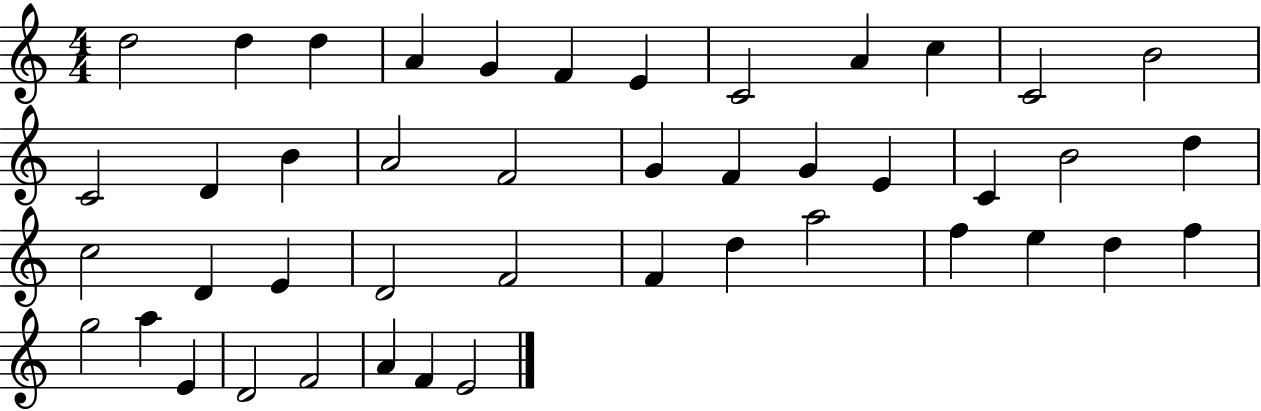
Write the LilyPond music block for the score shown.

{
  \clef treble
  \numericTimeSignature
  \time 4/4
  \key c \major
  d''2 d''4 d''4 | a'4 g'4 f'4 e'4 | c'2 a'4 c''4 | c'2 b'2 | \break c'2 d'4 b'4 | a'2 f'2 | g'4 f'4 g'4 e'4 | c'4 b'2 d''4 | \break c''2 d'4 e'4 | d'2 f'2 | f'4 d''4 a''2 | f''4 e''4 d''4 f''4 | \break g''2 a''4 e'4 | d'2 f'2 | a'4 f'4 e'2 | \bar "|."
}